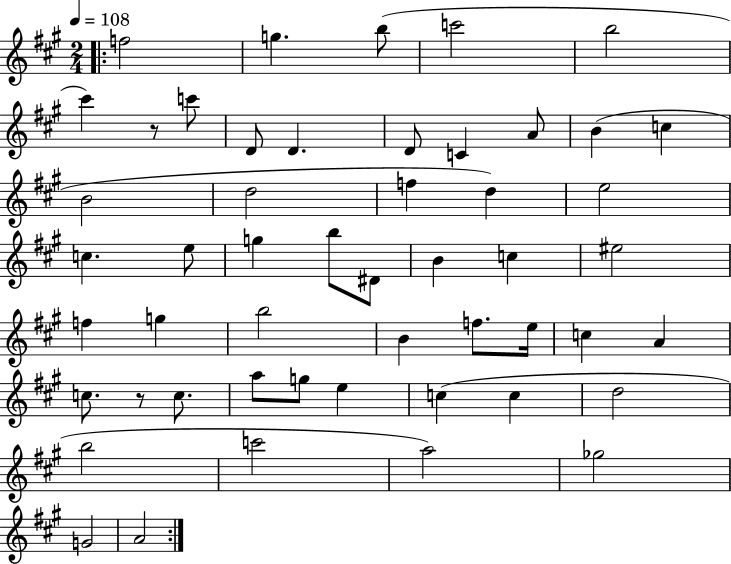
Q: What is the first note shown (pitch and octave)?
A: F5